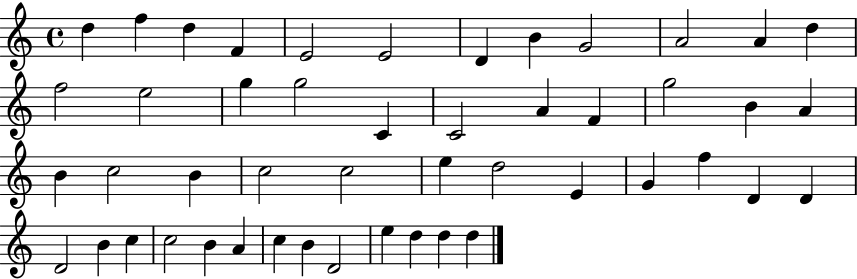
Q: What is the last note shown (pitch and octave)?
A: D5